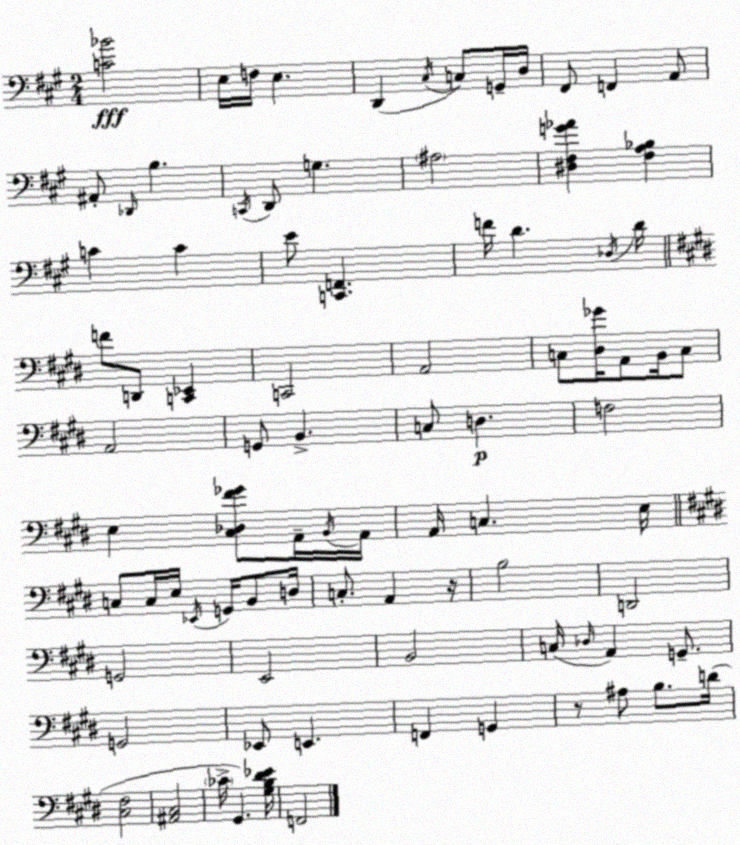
X:1
T:
M:2/4
L:1/8
K:A clef=bass
!fff![=C_B]4 | E,/2 =F,/2 E,3 | (D,,2 {/C,/2} =C,) !tenuto!=G,,/2 D,/2 | F,, =F,,2 A,, |
.^A,, {_D,,/2} B,3 | {/=C,,/2} D,, =G,3 | ^A,4 | [^D,F,=G_A]2 [F,=A,_B,]2 |
=C2 =C2 | E [=C,,=F,,]3 | =F/2 D3 {/_D,/2} =D/2 ||
K:E clef=bass
=F =D,, [=C,,_E,,]2 | =C,,4 | A,,4 | =C, [D,_G]/2 A,, B,,/2 =C, |
A,,4 | =G,, !accent!B,,3 | =C, !p!=D,3 | =F,4 |
E,2 [C,_D,F_G] !tenuto!A,,/2 {/B,,/2} A,,/2 | A,,/2 =C,3 E,/2 ||
K:E clef=bass
=C, =C,/2 E,/2 {/_E,,/2} =G,,/2 B,, =D,/2 | .=C,3/2 A,,2 z/2 | B,4 | =D,,4 |
=G,,4 | E,,4 | B,,4 | (=C,/2 {_D,/2} A,,2) !tenuto!=G,,3/2 |
=G,,4 | _E,, =E,,3 | =F,,2 =G,,2 | z ^A, B,3/2 (=D/2 |
[C,F,]4 | [^A,,C,]4 | !accent!_C/2 G,,3) [G,B,D_E]/2 | =F,,4 |]